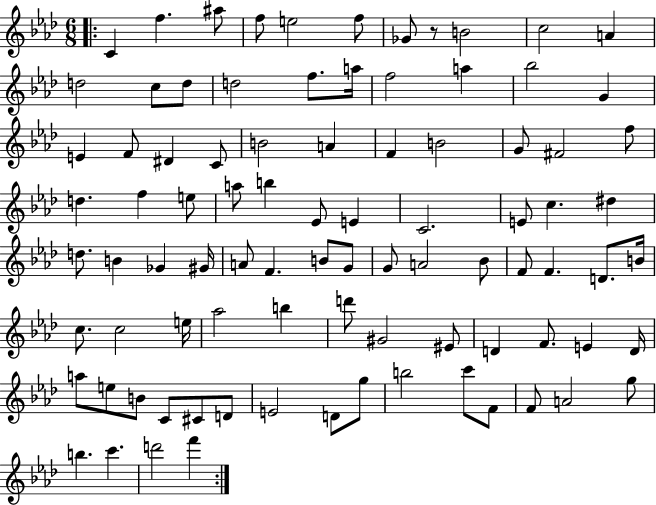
C4/q F5/q. A#5/e F5/e E5/h F5/e Gb4/e R/e B4/h C5/h A4/q D5/h C5/e D5/e D5/h F5/e. A5/s F5/h A5/q Bb5/h G4/q E4/q F4/e D#4/q C4/e B4/h A4/q F4/q B4/h G4/e F#4/h F5/e D5/q. F5/q E5/e A5/e B5/q Eb4/e E4/q C4/h. E4/e C5/q. D#5/q D5/e. B4/q Gb4/q G#4/s A4/e F4/q. B4/e G4/e G4/e A4/h Bb4/e F4/e F4/q. D4/e. B4/s C5/e. C5/h E5/s Ab5/h B5/q D6/e G#4/h E#4/e D4/q F4/e. E4/q D4/s A5/e E5/e B4/e C4/e C#4/e D4/e E4/h D4/e G5/e B5/h C6/e F4/e F4/e A4/h G5/e B5/q. C6/q. D6/h F6/q